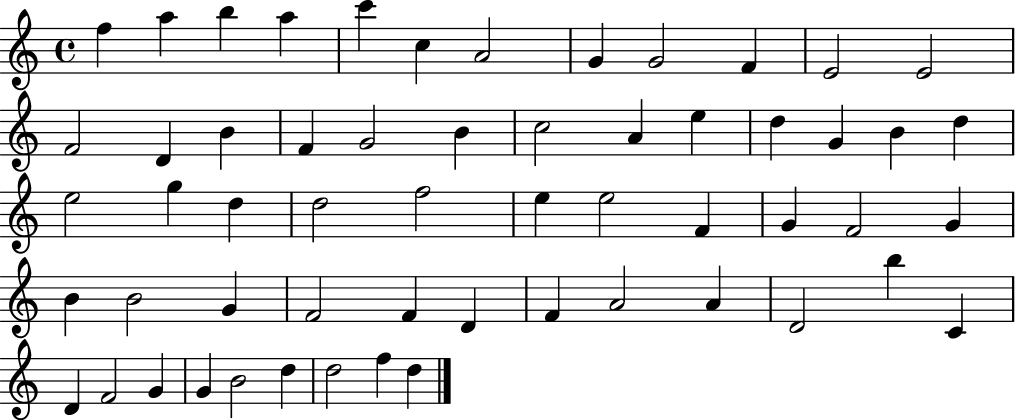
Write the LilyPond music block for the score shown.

{
  \clef treble
  \time 4/4
  \defaultTimeSignature
  \key c \major
  f''4 a''4 b''4 a''4 | c'''4 c''4 a'2 | g'4 g'2 f'4 | e'2 e'2 | \break f'2 d'4 b'4 | f'4 g'2 b'4 | c''2 a'4 e''4 | d''4 g'4 b'4 d''4 | \break e''2 g''4 d''4 | d''2 f''2 | e''4 e''2 f'4 | g'4 f'2 g'4 | \break b'4 b'2 g'4 | f'2 f'4 d'4 | f'4 a'2 a'4 | d'2 b''4 c'4 | \break d'4 f'2 g'4 | g'4 b'2 d''4 | d''2 f''4 d''4 | \bar "|."
}